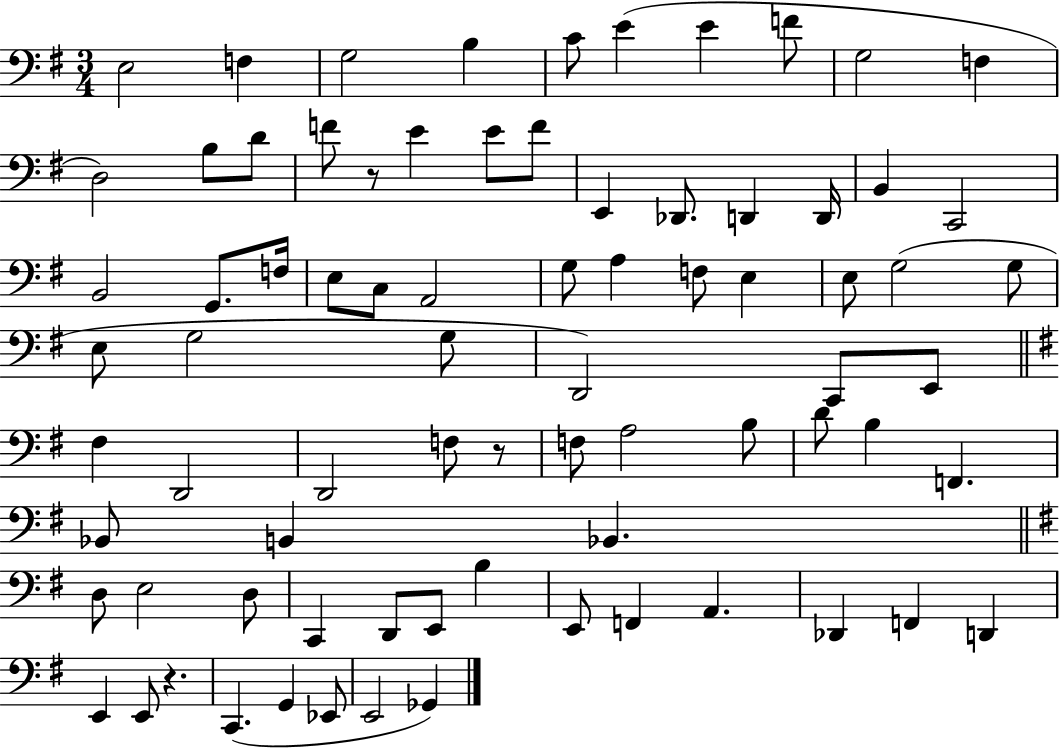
E3/h F3/q G3/h B3/q C4/e E4/q E4/q F4/e G3/h F3/q D3/h B3/e D4/e F4/e R/e E4/q E4/e F4/e E2/q Db2/e. D2/q D2/s B2/q C2/h B2/h G2/e. F3/s E3/e C3/e A2/h G3/e A3/q F3/e E3/q E3/e G3/h G3/e E3/e G3/h G3/e D2/h C2/e E2/e F#3/q D2/h D2/h F3/e R/e F3/e A3/h B3/e D4/e B3/q F2/q. Bb2/e B2/q Bb2/q. D3/e E3/h D3/e C2/q D2/e E2/e B3/q E2/e F2/q A2/q. Db2/q F2/q D2/q E2/q E2/e R/q. C2/q. G2/q Eb2/e E2/h Gb2/q